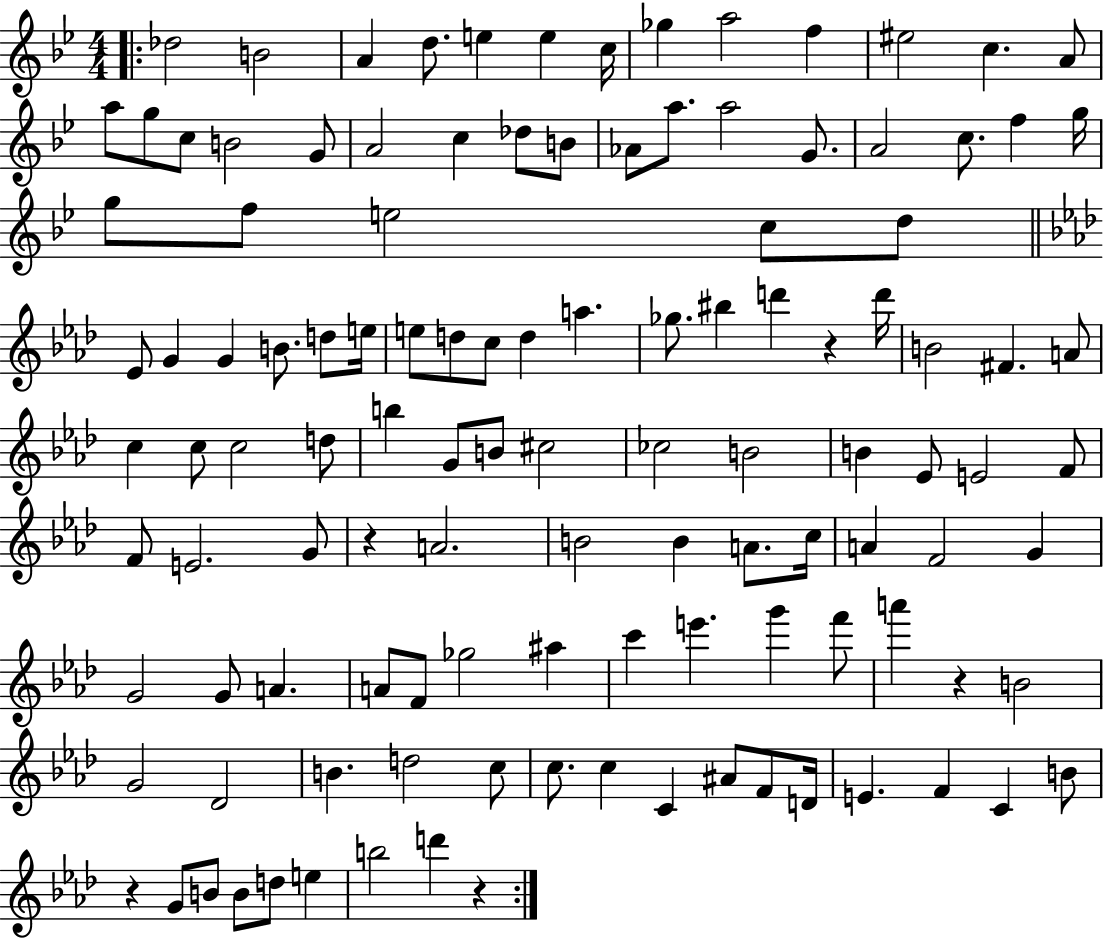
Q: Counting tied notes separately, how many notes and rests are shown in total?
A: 118